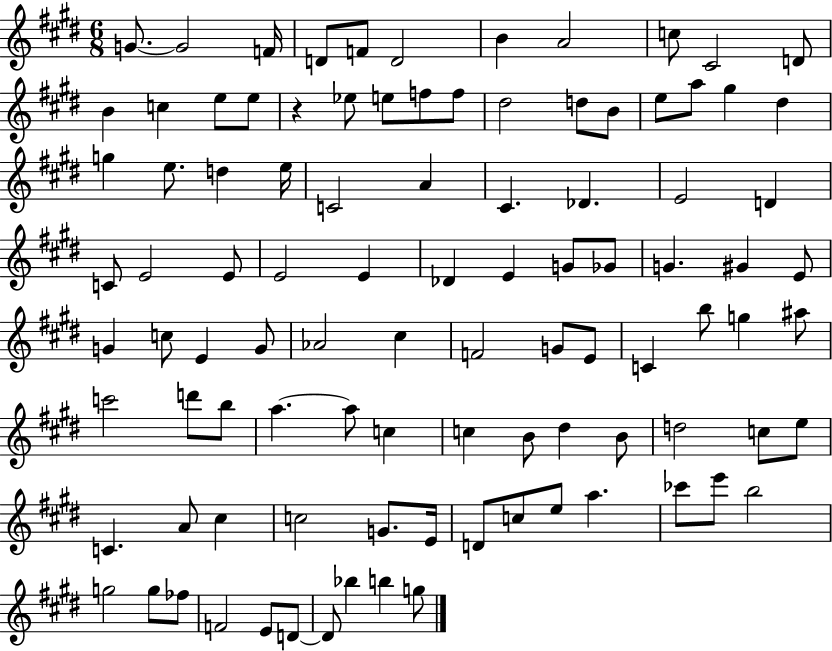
G4/e. G4/h F4/s D4/e F4/e D4/h B4/q A4/h C5/e C#4/h D4/e B4/q C5/q E5/e E5/e R/q Eb5/e E5/e F5/e F5/e D#5/h D5/e B4/e E5/e A5/e G#5/q D#5/q G5/q E5/e. D5/q E5/s C4/h A4/q C#4/q. Db4/q. E4/h D4/q C4/e E4/h E4/e E4/h E4/q Db4/q E4/q G4/e Gb4/e G4/q. G#4/q E4/e G4/q C5/e E4/q G4/e Ab4/h C#5/q F4/h G4/e E4/e C4/q B5/e G5/q A#5/e C6/h D6/e B5/e A5/q. A5/e C5/q C5/q B4/e D#5/q B4/e D5/h C5/e E5/e C4/q. A4/e C#5/q C5/h G4/e. E4/s D4/e C5/e E5/e A5/q. Cb6/e E6/e B5/h G5/h G5/e Fb5/e F4/h E4/e D4/e D4/e Bb5/q B5/q G5/e